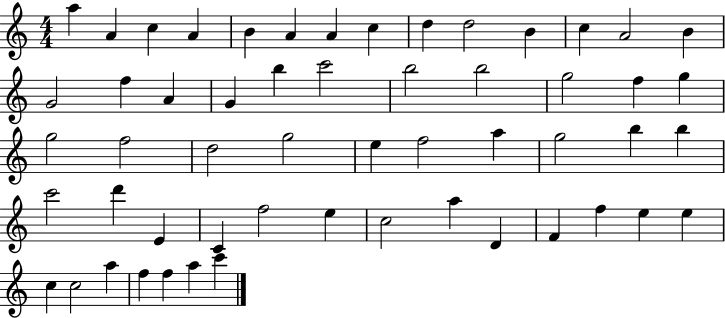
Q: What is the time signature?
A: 4/4